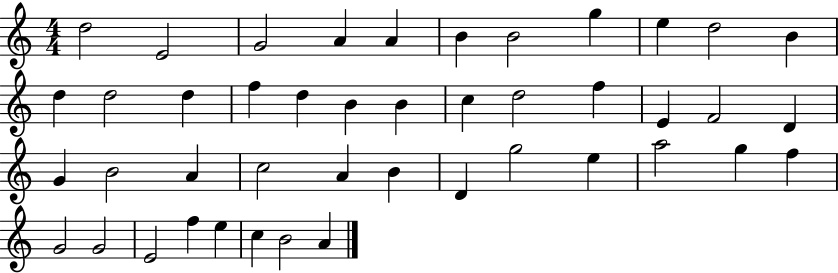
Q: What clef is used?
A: treble